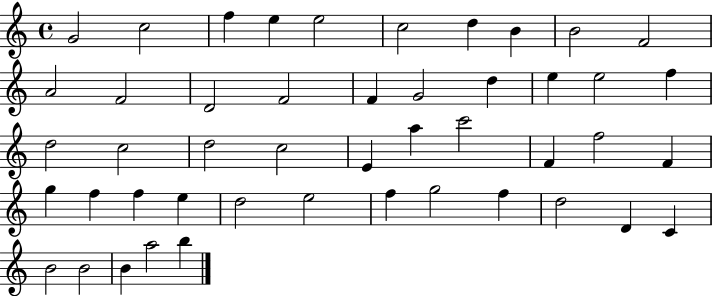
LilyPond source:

{
  \clef treble
  \time 4/4
  \defaultTimeSignature
  \key c \major
  g'2 c''2 | f''4 e''4 e''2 | c''2 d''4 b'4 | b'2 f'2 | \break a'2 f'2 | d'2 f'2 | f'4 g'2 d''4 | e''4 e''2 f''4 | \break d''2 c''2 | d''2 c''2 | e'4 a''4 c'''2 | f'4 f''2 f'4 | \break g''4 f''4 f''4 e''4 | d''2 e''2 | f''4 g''2 f''4 | d''2 d'4 c'4 | \break b'2 b'2 | b'4 a''2 b''4 | \bar "|."
}